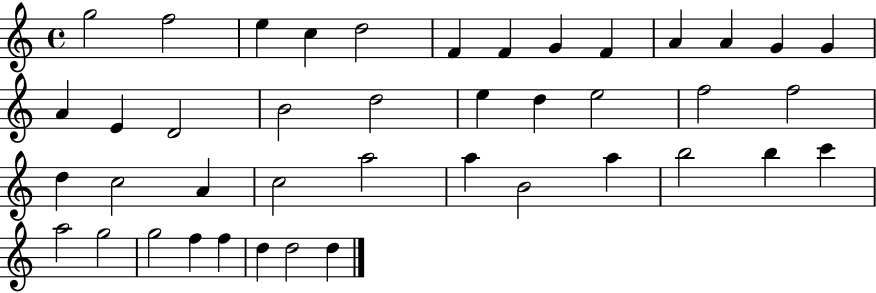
{
  \clef treble
  \time 4/4
  \defaultTimeSignature
  \key c \major
  g''2 f''2 | e''4 c''4 d''2 | f'4 f'4 g'4 f'4 | a'4 a'4 g'4 g'4 | \break a'4 e'4 d'2 | b'2 d''2 | e''4 d''4 e''2 | f''2 f''2 | \break d''4 c''2 a'4 | c''2 a''2 | a''4 b'2 a''4 | b''2 b''4 c'''4 | \break a''2 g''2 | g''2 f''4 f''4 | d''4 d''2 d''4 | \bar "|."
}